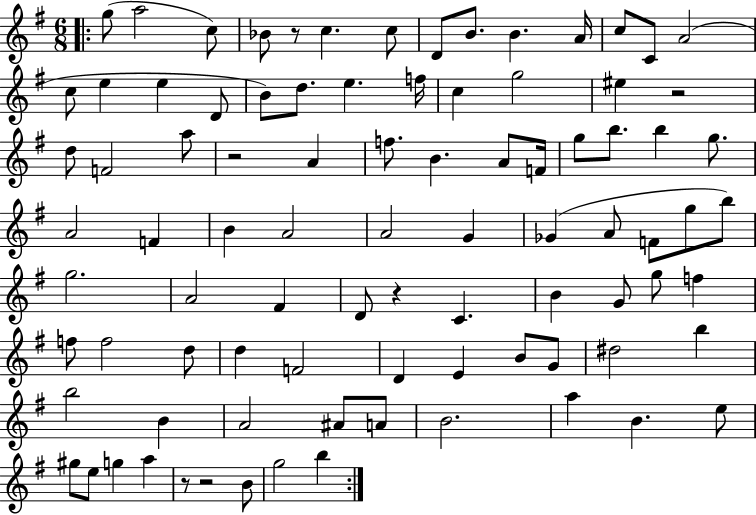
X:1
T:
M:6/8
L:1/8
K:G
|: (g a4 c) | _B z c3 c | D B3/2 B3 A/2 | c C (A4 |
c e2 e2 D | B) d3/2 e3 =f/2 | c2 g4 | ^e2 z4 |
d =F4 a | z4 A2 | =f3/2 B3 A =F/2 | g b3/2 b2 g3/2 |
A4 =F2 | B2 A4 | A4 G2 | (_G2 A =F =g b) |
g6 | A4 F2 | D z2 C3 | B2 G g =f2 |
=f =f4 d | d2 =F4 | D2 E2 B G | ^d4 b2 |
b4 B2 | A4 ^A =A | B6 | a2 B3 e |
^g e =g2 a2 | z z4 B | g4 b2 :|